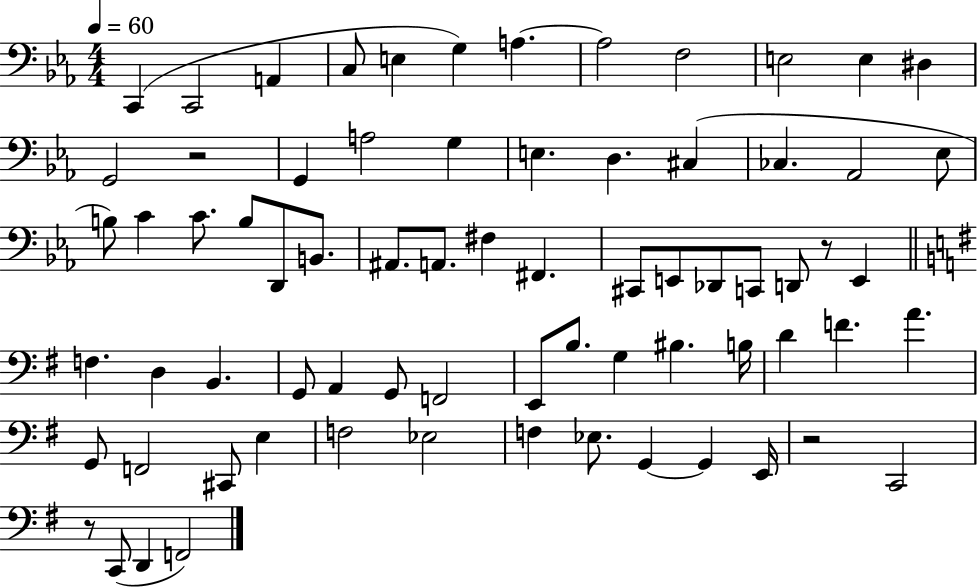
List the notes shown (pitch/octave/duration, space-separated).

C2/q C2/h A2/q C3/e E3/q G3/q A3/q. A3/h F3/h E3/h E3/q D#3/q G2/h R/h G2/q A3/h G3/q E3/q. D3/q. C#3/q Cb3/q. Ab2/h Eb3/e B3/e C4/q C4/e. B3/e D2/e B2/e. A#2/e. A2/e. F#3/q F#2/q. C#2/e E2/e Db2/e C2/e D2/e R/e E2/q F3/q. D3/q B2/q. G2/e A2/q G2/e F2/h E2/e B3/e. G3/q B#3/q. B3/s D4/q F4/q. A4/q. G2/e F2/h C#2/e E3/q F3/h Eb3/h F3/q Eb3/e. G2/q G2/q E2/s R/h C2/h R/e C2/e D2/q F2/h